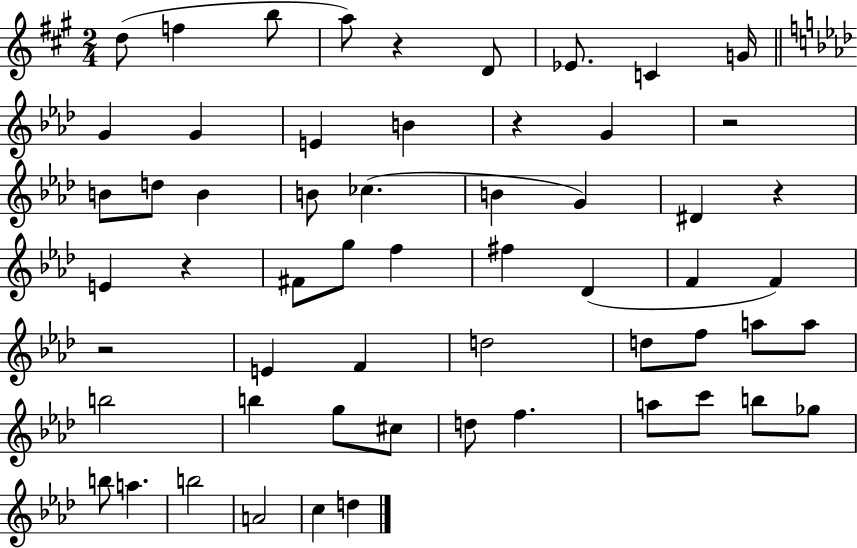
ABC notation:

X:1
T:
M:2/4
L:1/8
K:A
(d =f2 b | a) z2 D | _E3/2 =C2 =G/2 ||
K:Fm
G2 G2 | =E2 =B2 | z2 G2 | z4 |
=B =d =B2 | =B (_c3 | =B2 G2) | ^D2 z2 |
=E2 z2 | ^F g =f2 | ^f2 (D2 | F2 F2) |
z4 | =E2 F2 | =d4 | =d f =a =a |
=b4 | =b2 g ^c | =d f3 | =a c' =b _g |
=b =a3 | =b4 | =A4 | c2 =d2 |]